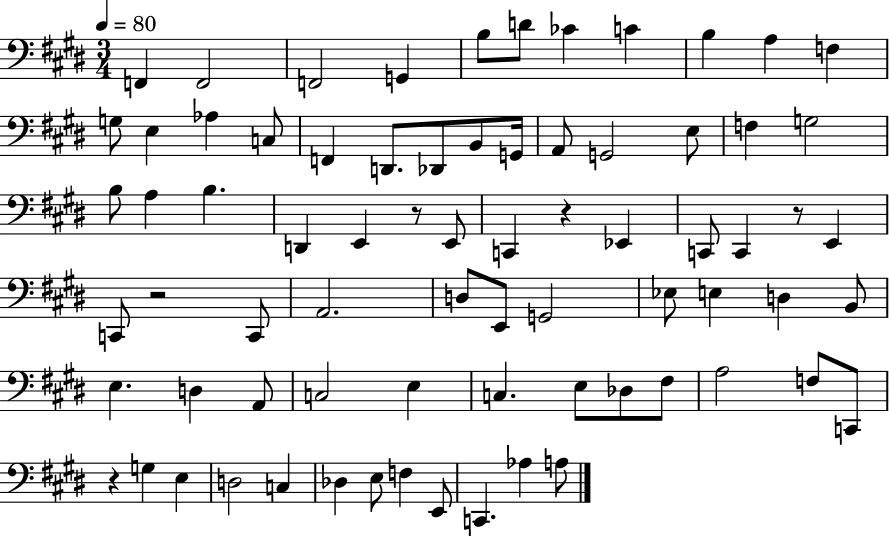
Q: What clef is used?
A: bass